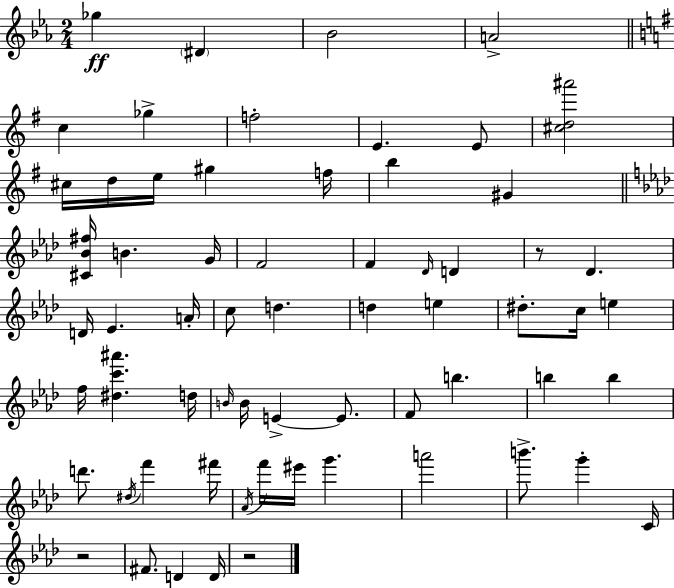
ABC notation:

X:1
T:
M:2/4
L:1/8
K:Cm
!ff!_g2 ^D2 | B4 | !accent!=A4 ||
K:Em
c2 !accent!_g2 | .=f4 | E3 E | [^cd^a']4 |
^c/2 d/2 e/2 ^g2 =f/2 | b2 ^G2 ||
K:Ab
[^CB^f]/2 =B3 G/2 | F4 | F2 {D/2} =D2 | z D3 |
=D/2 E3 .=A/2 | c =d3 | =d2 =e2 | .^d3/2 c/2 =e2 |
f/2 [^dc'^a']3 =d/2 | {=B/2} =B/2 !accent!=E2- =E3/2 | F =b3 | =b2 =b2 |
=d'3/2 {/^d/2} f'2 ^f'/2 | {/A/2} f'/2 ^e'/2 g'3 | =a'4 | !accent!=b'3/2 .g'2 C/2 |
z4 | ^F3/2 =D2 =D/2 | z4 |]